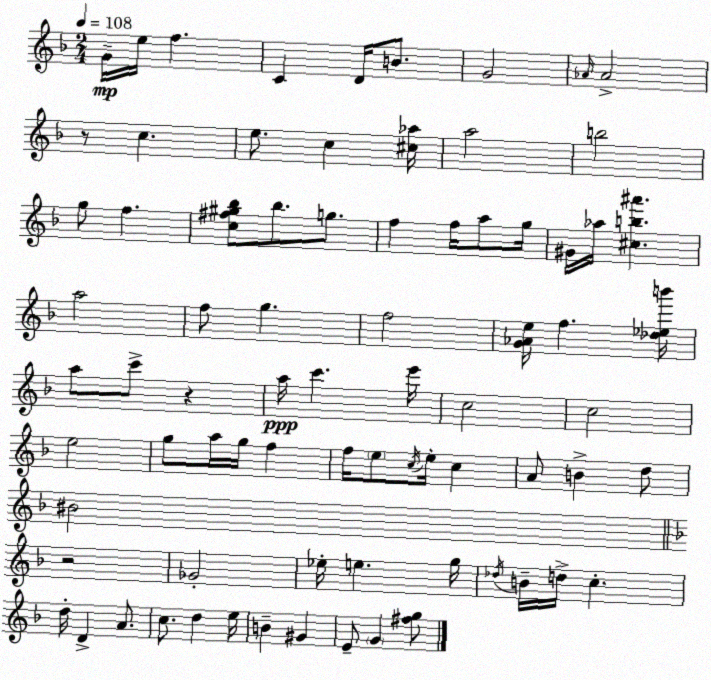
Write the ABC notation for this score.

X:1
T:
M:2/4
L:1/8
Q:1/4=108
K:Dm
!mp!!tenuto!G/2 e/2 f3 | C2 D/2 =B3/2 | G4 | {_A/2} !accent!_A4 |
z c3 | e3/2 c2 [^c_a]/2 | a4 | =b4 |
g f3 | [c^f^gb] b3/2 =g3/2 | f2 f/2 a g/2 | ^G/2 _a/2 [^c=b^a']3 |
a4 | f g3 | f4 | [G_Ae]/2 f3 [_d_e=b']/2 |
a !accent!c' z2 | !ppp!a/2 c'3 e'/2 | c4 | c4 |
e4 | g a/2 g/2 f2 | f/2 e {/c/2} .e/2 c2 | A !accent!=B2 d |
^B4 ||
K:Dm
z4 | ._G4 | ._e/2 =e3 g/2 | {/_d/2} !tenuto!=B/2 !accent!=d/2 .c3 |
.d/2 !accent!D2 A3/2 | c3/2 d2 e/2 | !tenuto!=B2 ^G2 | !tenuto!E G2 [^fg] |]